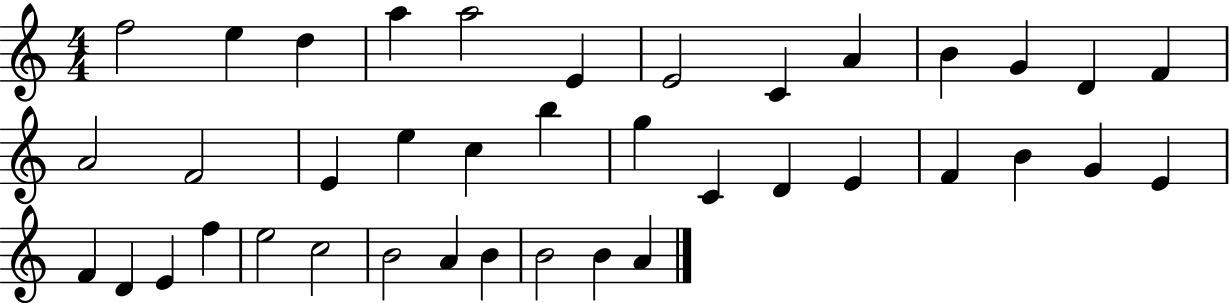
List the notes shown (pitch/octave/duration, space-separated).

F5/h E5/q D5/q A5/q A5/h E4/q E4/h C4/q A4/q B4/q G4/q D4/q F4/q A4/h F4/h E4/q E5/q C5/q B5/q G5/q C4/q D4/q E4/q F4/q B4/q G4/q E4/q F4/q D4/q E4/q F5/q E5/h C5/h B4/h A4/q B4/q B4/h B4/q A4/q